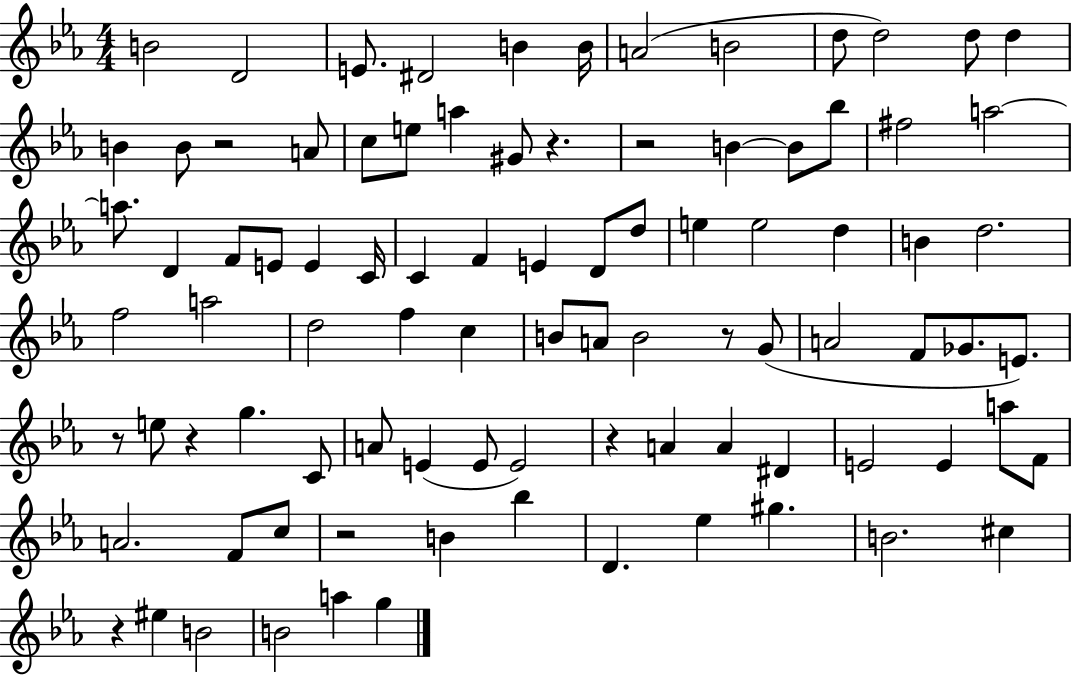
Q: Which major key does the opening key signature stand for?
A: Eb major